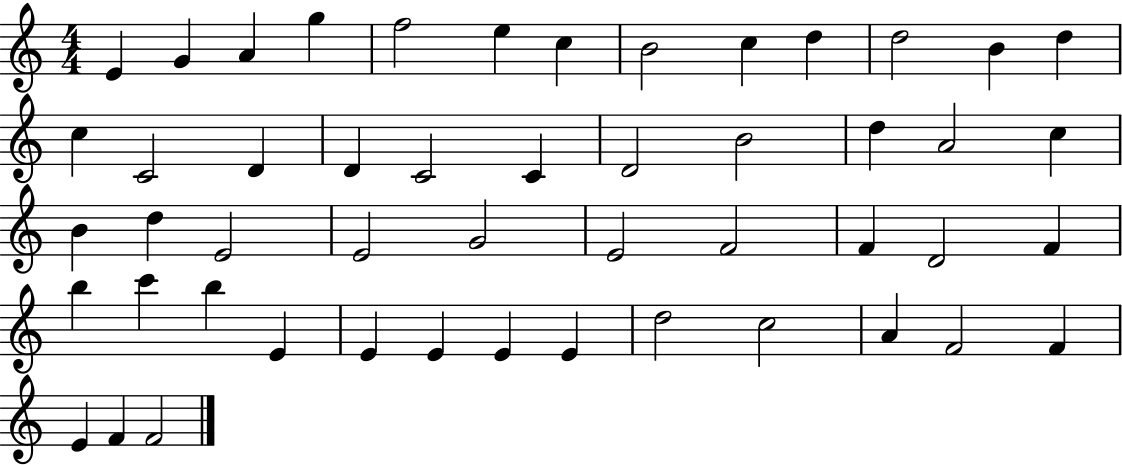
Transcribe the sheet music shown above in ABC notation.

X:1
T:
M:4/4
L:1/8
K:C
E2 G2 A2 g2 | f4 e2 c2 | B4 c2 d2 | d4 B2 d2 |
c2 C4 D2 | D2 C4 C2 | D4 B4 | d2 A4 c2 |
B2 d2 E4 | E4 G4 | E4 F4 | F2 D4 F2 |
b2 c'2 b2 E2 | E2 E2 E2 E2 | d4 c4 | A2 F4 F2 |
E2 F2 F4 |]